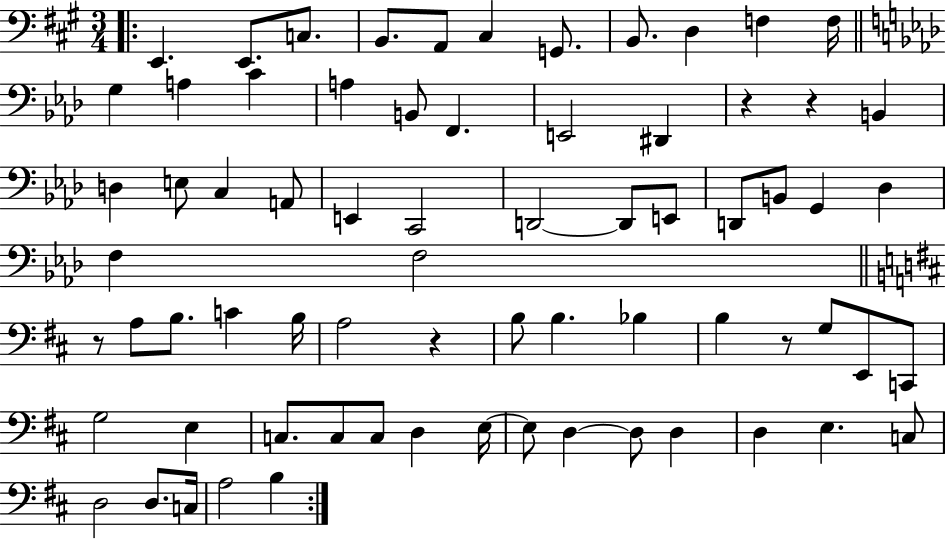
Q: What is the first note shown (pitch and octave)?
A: E2